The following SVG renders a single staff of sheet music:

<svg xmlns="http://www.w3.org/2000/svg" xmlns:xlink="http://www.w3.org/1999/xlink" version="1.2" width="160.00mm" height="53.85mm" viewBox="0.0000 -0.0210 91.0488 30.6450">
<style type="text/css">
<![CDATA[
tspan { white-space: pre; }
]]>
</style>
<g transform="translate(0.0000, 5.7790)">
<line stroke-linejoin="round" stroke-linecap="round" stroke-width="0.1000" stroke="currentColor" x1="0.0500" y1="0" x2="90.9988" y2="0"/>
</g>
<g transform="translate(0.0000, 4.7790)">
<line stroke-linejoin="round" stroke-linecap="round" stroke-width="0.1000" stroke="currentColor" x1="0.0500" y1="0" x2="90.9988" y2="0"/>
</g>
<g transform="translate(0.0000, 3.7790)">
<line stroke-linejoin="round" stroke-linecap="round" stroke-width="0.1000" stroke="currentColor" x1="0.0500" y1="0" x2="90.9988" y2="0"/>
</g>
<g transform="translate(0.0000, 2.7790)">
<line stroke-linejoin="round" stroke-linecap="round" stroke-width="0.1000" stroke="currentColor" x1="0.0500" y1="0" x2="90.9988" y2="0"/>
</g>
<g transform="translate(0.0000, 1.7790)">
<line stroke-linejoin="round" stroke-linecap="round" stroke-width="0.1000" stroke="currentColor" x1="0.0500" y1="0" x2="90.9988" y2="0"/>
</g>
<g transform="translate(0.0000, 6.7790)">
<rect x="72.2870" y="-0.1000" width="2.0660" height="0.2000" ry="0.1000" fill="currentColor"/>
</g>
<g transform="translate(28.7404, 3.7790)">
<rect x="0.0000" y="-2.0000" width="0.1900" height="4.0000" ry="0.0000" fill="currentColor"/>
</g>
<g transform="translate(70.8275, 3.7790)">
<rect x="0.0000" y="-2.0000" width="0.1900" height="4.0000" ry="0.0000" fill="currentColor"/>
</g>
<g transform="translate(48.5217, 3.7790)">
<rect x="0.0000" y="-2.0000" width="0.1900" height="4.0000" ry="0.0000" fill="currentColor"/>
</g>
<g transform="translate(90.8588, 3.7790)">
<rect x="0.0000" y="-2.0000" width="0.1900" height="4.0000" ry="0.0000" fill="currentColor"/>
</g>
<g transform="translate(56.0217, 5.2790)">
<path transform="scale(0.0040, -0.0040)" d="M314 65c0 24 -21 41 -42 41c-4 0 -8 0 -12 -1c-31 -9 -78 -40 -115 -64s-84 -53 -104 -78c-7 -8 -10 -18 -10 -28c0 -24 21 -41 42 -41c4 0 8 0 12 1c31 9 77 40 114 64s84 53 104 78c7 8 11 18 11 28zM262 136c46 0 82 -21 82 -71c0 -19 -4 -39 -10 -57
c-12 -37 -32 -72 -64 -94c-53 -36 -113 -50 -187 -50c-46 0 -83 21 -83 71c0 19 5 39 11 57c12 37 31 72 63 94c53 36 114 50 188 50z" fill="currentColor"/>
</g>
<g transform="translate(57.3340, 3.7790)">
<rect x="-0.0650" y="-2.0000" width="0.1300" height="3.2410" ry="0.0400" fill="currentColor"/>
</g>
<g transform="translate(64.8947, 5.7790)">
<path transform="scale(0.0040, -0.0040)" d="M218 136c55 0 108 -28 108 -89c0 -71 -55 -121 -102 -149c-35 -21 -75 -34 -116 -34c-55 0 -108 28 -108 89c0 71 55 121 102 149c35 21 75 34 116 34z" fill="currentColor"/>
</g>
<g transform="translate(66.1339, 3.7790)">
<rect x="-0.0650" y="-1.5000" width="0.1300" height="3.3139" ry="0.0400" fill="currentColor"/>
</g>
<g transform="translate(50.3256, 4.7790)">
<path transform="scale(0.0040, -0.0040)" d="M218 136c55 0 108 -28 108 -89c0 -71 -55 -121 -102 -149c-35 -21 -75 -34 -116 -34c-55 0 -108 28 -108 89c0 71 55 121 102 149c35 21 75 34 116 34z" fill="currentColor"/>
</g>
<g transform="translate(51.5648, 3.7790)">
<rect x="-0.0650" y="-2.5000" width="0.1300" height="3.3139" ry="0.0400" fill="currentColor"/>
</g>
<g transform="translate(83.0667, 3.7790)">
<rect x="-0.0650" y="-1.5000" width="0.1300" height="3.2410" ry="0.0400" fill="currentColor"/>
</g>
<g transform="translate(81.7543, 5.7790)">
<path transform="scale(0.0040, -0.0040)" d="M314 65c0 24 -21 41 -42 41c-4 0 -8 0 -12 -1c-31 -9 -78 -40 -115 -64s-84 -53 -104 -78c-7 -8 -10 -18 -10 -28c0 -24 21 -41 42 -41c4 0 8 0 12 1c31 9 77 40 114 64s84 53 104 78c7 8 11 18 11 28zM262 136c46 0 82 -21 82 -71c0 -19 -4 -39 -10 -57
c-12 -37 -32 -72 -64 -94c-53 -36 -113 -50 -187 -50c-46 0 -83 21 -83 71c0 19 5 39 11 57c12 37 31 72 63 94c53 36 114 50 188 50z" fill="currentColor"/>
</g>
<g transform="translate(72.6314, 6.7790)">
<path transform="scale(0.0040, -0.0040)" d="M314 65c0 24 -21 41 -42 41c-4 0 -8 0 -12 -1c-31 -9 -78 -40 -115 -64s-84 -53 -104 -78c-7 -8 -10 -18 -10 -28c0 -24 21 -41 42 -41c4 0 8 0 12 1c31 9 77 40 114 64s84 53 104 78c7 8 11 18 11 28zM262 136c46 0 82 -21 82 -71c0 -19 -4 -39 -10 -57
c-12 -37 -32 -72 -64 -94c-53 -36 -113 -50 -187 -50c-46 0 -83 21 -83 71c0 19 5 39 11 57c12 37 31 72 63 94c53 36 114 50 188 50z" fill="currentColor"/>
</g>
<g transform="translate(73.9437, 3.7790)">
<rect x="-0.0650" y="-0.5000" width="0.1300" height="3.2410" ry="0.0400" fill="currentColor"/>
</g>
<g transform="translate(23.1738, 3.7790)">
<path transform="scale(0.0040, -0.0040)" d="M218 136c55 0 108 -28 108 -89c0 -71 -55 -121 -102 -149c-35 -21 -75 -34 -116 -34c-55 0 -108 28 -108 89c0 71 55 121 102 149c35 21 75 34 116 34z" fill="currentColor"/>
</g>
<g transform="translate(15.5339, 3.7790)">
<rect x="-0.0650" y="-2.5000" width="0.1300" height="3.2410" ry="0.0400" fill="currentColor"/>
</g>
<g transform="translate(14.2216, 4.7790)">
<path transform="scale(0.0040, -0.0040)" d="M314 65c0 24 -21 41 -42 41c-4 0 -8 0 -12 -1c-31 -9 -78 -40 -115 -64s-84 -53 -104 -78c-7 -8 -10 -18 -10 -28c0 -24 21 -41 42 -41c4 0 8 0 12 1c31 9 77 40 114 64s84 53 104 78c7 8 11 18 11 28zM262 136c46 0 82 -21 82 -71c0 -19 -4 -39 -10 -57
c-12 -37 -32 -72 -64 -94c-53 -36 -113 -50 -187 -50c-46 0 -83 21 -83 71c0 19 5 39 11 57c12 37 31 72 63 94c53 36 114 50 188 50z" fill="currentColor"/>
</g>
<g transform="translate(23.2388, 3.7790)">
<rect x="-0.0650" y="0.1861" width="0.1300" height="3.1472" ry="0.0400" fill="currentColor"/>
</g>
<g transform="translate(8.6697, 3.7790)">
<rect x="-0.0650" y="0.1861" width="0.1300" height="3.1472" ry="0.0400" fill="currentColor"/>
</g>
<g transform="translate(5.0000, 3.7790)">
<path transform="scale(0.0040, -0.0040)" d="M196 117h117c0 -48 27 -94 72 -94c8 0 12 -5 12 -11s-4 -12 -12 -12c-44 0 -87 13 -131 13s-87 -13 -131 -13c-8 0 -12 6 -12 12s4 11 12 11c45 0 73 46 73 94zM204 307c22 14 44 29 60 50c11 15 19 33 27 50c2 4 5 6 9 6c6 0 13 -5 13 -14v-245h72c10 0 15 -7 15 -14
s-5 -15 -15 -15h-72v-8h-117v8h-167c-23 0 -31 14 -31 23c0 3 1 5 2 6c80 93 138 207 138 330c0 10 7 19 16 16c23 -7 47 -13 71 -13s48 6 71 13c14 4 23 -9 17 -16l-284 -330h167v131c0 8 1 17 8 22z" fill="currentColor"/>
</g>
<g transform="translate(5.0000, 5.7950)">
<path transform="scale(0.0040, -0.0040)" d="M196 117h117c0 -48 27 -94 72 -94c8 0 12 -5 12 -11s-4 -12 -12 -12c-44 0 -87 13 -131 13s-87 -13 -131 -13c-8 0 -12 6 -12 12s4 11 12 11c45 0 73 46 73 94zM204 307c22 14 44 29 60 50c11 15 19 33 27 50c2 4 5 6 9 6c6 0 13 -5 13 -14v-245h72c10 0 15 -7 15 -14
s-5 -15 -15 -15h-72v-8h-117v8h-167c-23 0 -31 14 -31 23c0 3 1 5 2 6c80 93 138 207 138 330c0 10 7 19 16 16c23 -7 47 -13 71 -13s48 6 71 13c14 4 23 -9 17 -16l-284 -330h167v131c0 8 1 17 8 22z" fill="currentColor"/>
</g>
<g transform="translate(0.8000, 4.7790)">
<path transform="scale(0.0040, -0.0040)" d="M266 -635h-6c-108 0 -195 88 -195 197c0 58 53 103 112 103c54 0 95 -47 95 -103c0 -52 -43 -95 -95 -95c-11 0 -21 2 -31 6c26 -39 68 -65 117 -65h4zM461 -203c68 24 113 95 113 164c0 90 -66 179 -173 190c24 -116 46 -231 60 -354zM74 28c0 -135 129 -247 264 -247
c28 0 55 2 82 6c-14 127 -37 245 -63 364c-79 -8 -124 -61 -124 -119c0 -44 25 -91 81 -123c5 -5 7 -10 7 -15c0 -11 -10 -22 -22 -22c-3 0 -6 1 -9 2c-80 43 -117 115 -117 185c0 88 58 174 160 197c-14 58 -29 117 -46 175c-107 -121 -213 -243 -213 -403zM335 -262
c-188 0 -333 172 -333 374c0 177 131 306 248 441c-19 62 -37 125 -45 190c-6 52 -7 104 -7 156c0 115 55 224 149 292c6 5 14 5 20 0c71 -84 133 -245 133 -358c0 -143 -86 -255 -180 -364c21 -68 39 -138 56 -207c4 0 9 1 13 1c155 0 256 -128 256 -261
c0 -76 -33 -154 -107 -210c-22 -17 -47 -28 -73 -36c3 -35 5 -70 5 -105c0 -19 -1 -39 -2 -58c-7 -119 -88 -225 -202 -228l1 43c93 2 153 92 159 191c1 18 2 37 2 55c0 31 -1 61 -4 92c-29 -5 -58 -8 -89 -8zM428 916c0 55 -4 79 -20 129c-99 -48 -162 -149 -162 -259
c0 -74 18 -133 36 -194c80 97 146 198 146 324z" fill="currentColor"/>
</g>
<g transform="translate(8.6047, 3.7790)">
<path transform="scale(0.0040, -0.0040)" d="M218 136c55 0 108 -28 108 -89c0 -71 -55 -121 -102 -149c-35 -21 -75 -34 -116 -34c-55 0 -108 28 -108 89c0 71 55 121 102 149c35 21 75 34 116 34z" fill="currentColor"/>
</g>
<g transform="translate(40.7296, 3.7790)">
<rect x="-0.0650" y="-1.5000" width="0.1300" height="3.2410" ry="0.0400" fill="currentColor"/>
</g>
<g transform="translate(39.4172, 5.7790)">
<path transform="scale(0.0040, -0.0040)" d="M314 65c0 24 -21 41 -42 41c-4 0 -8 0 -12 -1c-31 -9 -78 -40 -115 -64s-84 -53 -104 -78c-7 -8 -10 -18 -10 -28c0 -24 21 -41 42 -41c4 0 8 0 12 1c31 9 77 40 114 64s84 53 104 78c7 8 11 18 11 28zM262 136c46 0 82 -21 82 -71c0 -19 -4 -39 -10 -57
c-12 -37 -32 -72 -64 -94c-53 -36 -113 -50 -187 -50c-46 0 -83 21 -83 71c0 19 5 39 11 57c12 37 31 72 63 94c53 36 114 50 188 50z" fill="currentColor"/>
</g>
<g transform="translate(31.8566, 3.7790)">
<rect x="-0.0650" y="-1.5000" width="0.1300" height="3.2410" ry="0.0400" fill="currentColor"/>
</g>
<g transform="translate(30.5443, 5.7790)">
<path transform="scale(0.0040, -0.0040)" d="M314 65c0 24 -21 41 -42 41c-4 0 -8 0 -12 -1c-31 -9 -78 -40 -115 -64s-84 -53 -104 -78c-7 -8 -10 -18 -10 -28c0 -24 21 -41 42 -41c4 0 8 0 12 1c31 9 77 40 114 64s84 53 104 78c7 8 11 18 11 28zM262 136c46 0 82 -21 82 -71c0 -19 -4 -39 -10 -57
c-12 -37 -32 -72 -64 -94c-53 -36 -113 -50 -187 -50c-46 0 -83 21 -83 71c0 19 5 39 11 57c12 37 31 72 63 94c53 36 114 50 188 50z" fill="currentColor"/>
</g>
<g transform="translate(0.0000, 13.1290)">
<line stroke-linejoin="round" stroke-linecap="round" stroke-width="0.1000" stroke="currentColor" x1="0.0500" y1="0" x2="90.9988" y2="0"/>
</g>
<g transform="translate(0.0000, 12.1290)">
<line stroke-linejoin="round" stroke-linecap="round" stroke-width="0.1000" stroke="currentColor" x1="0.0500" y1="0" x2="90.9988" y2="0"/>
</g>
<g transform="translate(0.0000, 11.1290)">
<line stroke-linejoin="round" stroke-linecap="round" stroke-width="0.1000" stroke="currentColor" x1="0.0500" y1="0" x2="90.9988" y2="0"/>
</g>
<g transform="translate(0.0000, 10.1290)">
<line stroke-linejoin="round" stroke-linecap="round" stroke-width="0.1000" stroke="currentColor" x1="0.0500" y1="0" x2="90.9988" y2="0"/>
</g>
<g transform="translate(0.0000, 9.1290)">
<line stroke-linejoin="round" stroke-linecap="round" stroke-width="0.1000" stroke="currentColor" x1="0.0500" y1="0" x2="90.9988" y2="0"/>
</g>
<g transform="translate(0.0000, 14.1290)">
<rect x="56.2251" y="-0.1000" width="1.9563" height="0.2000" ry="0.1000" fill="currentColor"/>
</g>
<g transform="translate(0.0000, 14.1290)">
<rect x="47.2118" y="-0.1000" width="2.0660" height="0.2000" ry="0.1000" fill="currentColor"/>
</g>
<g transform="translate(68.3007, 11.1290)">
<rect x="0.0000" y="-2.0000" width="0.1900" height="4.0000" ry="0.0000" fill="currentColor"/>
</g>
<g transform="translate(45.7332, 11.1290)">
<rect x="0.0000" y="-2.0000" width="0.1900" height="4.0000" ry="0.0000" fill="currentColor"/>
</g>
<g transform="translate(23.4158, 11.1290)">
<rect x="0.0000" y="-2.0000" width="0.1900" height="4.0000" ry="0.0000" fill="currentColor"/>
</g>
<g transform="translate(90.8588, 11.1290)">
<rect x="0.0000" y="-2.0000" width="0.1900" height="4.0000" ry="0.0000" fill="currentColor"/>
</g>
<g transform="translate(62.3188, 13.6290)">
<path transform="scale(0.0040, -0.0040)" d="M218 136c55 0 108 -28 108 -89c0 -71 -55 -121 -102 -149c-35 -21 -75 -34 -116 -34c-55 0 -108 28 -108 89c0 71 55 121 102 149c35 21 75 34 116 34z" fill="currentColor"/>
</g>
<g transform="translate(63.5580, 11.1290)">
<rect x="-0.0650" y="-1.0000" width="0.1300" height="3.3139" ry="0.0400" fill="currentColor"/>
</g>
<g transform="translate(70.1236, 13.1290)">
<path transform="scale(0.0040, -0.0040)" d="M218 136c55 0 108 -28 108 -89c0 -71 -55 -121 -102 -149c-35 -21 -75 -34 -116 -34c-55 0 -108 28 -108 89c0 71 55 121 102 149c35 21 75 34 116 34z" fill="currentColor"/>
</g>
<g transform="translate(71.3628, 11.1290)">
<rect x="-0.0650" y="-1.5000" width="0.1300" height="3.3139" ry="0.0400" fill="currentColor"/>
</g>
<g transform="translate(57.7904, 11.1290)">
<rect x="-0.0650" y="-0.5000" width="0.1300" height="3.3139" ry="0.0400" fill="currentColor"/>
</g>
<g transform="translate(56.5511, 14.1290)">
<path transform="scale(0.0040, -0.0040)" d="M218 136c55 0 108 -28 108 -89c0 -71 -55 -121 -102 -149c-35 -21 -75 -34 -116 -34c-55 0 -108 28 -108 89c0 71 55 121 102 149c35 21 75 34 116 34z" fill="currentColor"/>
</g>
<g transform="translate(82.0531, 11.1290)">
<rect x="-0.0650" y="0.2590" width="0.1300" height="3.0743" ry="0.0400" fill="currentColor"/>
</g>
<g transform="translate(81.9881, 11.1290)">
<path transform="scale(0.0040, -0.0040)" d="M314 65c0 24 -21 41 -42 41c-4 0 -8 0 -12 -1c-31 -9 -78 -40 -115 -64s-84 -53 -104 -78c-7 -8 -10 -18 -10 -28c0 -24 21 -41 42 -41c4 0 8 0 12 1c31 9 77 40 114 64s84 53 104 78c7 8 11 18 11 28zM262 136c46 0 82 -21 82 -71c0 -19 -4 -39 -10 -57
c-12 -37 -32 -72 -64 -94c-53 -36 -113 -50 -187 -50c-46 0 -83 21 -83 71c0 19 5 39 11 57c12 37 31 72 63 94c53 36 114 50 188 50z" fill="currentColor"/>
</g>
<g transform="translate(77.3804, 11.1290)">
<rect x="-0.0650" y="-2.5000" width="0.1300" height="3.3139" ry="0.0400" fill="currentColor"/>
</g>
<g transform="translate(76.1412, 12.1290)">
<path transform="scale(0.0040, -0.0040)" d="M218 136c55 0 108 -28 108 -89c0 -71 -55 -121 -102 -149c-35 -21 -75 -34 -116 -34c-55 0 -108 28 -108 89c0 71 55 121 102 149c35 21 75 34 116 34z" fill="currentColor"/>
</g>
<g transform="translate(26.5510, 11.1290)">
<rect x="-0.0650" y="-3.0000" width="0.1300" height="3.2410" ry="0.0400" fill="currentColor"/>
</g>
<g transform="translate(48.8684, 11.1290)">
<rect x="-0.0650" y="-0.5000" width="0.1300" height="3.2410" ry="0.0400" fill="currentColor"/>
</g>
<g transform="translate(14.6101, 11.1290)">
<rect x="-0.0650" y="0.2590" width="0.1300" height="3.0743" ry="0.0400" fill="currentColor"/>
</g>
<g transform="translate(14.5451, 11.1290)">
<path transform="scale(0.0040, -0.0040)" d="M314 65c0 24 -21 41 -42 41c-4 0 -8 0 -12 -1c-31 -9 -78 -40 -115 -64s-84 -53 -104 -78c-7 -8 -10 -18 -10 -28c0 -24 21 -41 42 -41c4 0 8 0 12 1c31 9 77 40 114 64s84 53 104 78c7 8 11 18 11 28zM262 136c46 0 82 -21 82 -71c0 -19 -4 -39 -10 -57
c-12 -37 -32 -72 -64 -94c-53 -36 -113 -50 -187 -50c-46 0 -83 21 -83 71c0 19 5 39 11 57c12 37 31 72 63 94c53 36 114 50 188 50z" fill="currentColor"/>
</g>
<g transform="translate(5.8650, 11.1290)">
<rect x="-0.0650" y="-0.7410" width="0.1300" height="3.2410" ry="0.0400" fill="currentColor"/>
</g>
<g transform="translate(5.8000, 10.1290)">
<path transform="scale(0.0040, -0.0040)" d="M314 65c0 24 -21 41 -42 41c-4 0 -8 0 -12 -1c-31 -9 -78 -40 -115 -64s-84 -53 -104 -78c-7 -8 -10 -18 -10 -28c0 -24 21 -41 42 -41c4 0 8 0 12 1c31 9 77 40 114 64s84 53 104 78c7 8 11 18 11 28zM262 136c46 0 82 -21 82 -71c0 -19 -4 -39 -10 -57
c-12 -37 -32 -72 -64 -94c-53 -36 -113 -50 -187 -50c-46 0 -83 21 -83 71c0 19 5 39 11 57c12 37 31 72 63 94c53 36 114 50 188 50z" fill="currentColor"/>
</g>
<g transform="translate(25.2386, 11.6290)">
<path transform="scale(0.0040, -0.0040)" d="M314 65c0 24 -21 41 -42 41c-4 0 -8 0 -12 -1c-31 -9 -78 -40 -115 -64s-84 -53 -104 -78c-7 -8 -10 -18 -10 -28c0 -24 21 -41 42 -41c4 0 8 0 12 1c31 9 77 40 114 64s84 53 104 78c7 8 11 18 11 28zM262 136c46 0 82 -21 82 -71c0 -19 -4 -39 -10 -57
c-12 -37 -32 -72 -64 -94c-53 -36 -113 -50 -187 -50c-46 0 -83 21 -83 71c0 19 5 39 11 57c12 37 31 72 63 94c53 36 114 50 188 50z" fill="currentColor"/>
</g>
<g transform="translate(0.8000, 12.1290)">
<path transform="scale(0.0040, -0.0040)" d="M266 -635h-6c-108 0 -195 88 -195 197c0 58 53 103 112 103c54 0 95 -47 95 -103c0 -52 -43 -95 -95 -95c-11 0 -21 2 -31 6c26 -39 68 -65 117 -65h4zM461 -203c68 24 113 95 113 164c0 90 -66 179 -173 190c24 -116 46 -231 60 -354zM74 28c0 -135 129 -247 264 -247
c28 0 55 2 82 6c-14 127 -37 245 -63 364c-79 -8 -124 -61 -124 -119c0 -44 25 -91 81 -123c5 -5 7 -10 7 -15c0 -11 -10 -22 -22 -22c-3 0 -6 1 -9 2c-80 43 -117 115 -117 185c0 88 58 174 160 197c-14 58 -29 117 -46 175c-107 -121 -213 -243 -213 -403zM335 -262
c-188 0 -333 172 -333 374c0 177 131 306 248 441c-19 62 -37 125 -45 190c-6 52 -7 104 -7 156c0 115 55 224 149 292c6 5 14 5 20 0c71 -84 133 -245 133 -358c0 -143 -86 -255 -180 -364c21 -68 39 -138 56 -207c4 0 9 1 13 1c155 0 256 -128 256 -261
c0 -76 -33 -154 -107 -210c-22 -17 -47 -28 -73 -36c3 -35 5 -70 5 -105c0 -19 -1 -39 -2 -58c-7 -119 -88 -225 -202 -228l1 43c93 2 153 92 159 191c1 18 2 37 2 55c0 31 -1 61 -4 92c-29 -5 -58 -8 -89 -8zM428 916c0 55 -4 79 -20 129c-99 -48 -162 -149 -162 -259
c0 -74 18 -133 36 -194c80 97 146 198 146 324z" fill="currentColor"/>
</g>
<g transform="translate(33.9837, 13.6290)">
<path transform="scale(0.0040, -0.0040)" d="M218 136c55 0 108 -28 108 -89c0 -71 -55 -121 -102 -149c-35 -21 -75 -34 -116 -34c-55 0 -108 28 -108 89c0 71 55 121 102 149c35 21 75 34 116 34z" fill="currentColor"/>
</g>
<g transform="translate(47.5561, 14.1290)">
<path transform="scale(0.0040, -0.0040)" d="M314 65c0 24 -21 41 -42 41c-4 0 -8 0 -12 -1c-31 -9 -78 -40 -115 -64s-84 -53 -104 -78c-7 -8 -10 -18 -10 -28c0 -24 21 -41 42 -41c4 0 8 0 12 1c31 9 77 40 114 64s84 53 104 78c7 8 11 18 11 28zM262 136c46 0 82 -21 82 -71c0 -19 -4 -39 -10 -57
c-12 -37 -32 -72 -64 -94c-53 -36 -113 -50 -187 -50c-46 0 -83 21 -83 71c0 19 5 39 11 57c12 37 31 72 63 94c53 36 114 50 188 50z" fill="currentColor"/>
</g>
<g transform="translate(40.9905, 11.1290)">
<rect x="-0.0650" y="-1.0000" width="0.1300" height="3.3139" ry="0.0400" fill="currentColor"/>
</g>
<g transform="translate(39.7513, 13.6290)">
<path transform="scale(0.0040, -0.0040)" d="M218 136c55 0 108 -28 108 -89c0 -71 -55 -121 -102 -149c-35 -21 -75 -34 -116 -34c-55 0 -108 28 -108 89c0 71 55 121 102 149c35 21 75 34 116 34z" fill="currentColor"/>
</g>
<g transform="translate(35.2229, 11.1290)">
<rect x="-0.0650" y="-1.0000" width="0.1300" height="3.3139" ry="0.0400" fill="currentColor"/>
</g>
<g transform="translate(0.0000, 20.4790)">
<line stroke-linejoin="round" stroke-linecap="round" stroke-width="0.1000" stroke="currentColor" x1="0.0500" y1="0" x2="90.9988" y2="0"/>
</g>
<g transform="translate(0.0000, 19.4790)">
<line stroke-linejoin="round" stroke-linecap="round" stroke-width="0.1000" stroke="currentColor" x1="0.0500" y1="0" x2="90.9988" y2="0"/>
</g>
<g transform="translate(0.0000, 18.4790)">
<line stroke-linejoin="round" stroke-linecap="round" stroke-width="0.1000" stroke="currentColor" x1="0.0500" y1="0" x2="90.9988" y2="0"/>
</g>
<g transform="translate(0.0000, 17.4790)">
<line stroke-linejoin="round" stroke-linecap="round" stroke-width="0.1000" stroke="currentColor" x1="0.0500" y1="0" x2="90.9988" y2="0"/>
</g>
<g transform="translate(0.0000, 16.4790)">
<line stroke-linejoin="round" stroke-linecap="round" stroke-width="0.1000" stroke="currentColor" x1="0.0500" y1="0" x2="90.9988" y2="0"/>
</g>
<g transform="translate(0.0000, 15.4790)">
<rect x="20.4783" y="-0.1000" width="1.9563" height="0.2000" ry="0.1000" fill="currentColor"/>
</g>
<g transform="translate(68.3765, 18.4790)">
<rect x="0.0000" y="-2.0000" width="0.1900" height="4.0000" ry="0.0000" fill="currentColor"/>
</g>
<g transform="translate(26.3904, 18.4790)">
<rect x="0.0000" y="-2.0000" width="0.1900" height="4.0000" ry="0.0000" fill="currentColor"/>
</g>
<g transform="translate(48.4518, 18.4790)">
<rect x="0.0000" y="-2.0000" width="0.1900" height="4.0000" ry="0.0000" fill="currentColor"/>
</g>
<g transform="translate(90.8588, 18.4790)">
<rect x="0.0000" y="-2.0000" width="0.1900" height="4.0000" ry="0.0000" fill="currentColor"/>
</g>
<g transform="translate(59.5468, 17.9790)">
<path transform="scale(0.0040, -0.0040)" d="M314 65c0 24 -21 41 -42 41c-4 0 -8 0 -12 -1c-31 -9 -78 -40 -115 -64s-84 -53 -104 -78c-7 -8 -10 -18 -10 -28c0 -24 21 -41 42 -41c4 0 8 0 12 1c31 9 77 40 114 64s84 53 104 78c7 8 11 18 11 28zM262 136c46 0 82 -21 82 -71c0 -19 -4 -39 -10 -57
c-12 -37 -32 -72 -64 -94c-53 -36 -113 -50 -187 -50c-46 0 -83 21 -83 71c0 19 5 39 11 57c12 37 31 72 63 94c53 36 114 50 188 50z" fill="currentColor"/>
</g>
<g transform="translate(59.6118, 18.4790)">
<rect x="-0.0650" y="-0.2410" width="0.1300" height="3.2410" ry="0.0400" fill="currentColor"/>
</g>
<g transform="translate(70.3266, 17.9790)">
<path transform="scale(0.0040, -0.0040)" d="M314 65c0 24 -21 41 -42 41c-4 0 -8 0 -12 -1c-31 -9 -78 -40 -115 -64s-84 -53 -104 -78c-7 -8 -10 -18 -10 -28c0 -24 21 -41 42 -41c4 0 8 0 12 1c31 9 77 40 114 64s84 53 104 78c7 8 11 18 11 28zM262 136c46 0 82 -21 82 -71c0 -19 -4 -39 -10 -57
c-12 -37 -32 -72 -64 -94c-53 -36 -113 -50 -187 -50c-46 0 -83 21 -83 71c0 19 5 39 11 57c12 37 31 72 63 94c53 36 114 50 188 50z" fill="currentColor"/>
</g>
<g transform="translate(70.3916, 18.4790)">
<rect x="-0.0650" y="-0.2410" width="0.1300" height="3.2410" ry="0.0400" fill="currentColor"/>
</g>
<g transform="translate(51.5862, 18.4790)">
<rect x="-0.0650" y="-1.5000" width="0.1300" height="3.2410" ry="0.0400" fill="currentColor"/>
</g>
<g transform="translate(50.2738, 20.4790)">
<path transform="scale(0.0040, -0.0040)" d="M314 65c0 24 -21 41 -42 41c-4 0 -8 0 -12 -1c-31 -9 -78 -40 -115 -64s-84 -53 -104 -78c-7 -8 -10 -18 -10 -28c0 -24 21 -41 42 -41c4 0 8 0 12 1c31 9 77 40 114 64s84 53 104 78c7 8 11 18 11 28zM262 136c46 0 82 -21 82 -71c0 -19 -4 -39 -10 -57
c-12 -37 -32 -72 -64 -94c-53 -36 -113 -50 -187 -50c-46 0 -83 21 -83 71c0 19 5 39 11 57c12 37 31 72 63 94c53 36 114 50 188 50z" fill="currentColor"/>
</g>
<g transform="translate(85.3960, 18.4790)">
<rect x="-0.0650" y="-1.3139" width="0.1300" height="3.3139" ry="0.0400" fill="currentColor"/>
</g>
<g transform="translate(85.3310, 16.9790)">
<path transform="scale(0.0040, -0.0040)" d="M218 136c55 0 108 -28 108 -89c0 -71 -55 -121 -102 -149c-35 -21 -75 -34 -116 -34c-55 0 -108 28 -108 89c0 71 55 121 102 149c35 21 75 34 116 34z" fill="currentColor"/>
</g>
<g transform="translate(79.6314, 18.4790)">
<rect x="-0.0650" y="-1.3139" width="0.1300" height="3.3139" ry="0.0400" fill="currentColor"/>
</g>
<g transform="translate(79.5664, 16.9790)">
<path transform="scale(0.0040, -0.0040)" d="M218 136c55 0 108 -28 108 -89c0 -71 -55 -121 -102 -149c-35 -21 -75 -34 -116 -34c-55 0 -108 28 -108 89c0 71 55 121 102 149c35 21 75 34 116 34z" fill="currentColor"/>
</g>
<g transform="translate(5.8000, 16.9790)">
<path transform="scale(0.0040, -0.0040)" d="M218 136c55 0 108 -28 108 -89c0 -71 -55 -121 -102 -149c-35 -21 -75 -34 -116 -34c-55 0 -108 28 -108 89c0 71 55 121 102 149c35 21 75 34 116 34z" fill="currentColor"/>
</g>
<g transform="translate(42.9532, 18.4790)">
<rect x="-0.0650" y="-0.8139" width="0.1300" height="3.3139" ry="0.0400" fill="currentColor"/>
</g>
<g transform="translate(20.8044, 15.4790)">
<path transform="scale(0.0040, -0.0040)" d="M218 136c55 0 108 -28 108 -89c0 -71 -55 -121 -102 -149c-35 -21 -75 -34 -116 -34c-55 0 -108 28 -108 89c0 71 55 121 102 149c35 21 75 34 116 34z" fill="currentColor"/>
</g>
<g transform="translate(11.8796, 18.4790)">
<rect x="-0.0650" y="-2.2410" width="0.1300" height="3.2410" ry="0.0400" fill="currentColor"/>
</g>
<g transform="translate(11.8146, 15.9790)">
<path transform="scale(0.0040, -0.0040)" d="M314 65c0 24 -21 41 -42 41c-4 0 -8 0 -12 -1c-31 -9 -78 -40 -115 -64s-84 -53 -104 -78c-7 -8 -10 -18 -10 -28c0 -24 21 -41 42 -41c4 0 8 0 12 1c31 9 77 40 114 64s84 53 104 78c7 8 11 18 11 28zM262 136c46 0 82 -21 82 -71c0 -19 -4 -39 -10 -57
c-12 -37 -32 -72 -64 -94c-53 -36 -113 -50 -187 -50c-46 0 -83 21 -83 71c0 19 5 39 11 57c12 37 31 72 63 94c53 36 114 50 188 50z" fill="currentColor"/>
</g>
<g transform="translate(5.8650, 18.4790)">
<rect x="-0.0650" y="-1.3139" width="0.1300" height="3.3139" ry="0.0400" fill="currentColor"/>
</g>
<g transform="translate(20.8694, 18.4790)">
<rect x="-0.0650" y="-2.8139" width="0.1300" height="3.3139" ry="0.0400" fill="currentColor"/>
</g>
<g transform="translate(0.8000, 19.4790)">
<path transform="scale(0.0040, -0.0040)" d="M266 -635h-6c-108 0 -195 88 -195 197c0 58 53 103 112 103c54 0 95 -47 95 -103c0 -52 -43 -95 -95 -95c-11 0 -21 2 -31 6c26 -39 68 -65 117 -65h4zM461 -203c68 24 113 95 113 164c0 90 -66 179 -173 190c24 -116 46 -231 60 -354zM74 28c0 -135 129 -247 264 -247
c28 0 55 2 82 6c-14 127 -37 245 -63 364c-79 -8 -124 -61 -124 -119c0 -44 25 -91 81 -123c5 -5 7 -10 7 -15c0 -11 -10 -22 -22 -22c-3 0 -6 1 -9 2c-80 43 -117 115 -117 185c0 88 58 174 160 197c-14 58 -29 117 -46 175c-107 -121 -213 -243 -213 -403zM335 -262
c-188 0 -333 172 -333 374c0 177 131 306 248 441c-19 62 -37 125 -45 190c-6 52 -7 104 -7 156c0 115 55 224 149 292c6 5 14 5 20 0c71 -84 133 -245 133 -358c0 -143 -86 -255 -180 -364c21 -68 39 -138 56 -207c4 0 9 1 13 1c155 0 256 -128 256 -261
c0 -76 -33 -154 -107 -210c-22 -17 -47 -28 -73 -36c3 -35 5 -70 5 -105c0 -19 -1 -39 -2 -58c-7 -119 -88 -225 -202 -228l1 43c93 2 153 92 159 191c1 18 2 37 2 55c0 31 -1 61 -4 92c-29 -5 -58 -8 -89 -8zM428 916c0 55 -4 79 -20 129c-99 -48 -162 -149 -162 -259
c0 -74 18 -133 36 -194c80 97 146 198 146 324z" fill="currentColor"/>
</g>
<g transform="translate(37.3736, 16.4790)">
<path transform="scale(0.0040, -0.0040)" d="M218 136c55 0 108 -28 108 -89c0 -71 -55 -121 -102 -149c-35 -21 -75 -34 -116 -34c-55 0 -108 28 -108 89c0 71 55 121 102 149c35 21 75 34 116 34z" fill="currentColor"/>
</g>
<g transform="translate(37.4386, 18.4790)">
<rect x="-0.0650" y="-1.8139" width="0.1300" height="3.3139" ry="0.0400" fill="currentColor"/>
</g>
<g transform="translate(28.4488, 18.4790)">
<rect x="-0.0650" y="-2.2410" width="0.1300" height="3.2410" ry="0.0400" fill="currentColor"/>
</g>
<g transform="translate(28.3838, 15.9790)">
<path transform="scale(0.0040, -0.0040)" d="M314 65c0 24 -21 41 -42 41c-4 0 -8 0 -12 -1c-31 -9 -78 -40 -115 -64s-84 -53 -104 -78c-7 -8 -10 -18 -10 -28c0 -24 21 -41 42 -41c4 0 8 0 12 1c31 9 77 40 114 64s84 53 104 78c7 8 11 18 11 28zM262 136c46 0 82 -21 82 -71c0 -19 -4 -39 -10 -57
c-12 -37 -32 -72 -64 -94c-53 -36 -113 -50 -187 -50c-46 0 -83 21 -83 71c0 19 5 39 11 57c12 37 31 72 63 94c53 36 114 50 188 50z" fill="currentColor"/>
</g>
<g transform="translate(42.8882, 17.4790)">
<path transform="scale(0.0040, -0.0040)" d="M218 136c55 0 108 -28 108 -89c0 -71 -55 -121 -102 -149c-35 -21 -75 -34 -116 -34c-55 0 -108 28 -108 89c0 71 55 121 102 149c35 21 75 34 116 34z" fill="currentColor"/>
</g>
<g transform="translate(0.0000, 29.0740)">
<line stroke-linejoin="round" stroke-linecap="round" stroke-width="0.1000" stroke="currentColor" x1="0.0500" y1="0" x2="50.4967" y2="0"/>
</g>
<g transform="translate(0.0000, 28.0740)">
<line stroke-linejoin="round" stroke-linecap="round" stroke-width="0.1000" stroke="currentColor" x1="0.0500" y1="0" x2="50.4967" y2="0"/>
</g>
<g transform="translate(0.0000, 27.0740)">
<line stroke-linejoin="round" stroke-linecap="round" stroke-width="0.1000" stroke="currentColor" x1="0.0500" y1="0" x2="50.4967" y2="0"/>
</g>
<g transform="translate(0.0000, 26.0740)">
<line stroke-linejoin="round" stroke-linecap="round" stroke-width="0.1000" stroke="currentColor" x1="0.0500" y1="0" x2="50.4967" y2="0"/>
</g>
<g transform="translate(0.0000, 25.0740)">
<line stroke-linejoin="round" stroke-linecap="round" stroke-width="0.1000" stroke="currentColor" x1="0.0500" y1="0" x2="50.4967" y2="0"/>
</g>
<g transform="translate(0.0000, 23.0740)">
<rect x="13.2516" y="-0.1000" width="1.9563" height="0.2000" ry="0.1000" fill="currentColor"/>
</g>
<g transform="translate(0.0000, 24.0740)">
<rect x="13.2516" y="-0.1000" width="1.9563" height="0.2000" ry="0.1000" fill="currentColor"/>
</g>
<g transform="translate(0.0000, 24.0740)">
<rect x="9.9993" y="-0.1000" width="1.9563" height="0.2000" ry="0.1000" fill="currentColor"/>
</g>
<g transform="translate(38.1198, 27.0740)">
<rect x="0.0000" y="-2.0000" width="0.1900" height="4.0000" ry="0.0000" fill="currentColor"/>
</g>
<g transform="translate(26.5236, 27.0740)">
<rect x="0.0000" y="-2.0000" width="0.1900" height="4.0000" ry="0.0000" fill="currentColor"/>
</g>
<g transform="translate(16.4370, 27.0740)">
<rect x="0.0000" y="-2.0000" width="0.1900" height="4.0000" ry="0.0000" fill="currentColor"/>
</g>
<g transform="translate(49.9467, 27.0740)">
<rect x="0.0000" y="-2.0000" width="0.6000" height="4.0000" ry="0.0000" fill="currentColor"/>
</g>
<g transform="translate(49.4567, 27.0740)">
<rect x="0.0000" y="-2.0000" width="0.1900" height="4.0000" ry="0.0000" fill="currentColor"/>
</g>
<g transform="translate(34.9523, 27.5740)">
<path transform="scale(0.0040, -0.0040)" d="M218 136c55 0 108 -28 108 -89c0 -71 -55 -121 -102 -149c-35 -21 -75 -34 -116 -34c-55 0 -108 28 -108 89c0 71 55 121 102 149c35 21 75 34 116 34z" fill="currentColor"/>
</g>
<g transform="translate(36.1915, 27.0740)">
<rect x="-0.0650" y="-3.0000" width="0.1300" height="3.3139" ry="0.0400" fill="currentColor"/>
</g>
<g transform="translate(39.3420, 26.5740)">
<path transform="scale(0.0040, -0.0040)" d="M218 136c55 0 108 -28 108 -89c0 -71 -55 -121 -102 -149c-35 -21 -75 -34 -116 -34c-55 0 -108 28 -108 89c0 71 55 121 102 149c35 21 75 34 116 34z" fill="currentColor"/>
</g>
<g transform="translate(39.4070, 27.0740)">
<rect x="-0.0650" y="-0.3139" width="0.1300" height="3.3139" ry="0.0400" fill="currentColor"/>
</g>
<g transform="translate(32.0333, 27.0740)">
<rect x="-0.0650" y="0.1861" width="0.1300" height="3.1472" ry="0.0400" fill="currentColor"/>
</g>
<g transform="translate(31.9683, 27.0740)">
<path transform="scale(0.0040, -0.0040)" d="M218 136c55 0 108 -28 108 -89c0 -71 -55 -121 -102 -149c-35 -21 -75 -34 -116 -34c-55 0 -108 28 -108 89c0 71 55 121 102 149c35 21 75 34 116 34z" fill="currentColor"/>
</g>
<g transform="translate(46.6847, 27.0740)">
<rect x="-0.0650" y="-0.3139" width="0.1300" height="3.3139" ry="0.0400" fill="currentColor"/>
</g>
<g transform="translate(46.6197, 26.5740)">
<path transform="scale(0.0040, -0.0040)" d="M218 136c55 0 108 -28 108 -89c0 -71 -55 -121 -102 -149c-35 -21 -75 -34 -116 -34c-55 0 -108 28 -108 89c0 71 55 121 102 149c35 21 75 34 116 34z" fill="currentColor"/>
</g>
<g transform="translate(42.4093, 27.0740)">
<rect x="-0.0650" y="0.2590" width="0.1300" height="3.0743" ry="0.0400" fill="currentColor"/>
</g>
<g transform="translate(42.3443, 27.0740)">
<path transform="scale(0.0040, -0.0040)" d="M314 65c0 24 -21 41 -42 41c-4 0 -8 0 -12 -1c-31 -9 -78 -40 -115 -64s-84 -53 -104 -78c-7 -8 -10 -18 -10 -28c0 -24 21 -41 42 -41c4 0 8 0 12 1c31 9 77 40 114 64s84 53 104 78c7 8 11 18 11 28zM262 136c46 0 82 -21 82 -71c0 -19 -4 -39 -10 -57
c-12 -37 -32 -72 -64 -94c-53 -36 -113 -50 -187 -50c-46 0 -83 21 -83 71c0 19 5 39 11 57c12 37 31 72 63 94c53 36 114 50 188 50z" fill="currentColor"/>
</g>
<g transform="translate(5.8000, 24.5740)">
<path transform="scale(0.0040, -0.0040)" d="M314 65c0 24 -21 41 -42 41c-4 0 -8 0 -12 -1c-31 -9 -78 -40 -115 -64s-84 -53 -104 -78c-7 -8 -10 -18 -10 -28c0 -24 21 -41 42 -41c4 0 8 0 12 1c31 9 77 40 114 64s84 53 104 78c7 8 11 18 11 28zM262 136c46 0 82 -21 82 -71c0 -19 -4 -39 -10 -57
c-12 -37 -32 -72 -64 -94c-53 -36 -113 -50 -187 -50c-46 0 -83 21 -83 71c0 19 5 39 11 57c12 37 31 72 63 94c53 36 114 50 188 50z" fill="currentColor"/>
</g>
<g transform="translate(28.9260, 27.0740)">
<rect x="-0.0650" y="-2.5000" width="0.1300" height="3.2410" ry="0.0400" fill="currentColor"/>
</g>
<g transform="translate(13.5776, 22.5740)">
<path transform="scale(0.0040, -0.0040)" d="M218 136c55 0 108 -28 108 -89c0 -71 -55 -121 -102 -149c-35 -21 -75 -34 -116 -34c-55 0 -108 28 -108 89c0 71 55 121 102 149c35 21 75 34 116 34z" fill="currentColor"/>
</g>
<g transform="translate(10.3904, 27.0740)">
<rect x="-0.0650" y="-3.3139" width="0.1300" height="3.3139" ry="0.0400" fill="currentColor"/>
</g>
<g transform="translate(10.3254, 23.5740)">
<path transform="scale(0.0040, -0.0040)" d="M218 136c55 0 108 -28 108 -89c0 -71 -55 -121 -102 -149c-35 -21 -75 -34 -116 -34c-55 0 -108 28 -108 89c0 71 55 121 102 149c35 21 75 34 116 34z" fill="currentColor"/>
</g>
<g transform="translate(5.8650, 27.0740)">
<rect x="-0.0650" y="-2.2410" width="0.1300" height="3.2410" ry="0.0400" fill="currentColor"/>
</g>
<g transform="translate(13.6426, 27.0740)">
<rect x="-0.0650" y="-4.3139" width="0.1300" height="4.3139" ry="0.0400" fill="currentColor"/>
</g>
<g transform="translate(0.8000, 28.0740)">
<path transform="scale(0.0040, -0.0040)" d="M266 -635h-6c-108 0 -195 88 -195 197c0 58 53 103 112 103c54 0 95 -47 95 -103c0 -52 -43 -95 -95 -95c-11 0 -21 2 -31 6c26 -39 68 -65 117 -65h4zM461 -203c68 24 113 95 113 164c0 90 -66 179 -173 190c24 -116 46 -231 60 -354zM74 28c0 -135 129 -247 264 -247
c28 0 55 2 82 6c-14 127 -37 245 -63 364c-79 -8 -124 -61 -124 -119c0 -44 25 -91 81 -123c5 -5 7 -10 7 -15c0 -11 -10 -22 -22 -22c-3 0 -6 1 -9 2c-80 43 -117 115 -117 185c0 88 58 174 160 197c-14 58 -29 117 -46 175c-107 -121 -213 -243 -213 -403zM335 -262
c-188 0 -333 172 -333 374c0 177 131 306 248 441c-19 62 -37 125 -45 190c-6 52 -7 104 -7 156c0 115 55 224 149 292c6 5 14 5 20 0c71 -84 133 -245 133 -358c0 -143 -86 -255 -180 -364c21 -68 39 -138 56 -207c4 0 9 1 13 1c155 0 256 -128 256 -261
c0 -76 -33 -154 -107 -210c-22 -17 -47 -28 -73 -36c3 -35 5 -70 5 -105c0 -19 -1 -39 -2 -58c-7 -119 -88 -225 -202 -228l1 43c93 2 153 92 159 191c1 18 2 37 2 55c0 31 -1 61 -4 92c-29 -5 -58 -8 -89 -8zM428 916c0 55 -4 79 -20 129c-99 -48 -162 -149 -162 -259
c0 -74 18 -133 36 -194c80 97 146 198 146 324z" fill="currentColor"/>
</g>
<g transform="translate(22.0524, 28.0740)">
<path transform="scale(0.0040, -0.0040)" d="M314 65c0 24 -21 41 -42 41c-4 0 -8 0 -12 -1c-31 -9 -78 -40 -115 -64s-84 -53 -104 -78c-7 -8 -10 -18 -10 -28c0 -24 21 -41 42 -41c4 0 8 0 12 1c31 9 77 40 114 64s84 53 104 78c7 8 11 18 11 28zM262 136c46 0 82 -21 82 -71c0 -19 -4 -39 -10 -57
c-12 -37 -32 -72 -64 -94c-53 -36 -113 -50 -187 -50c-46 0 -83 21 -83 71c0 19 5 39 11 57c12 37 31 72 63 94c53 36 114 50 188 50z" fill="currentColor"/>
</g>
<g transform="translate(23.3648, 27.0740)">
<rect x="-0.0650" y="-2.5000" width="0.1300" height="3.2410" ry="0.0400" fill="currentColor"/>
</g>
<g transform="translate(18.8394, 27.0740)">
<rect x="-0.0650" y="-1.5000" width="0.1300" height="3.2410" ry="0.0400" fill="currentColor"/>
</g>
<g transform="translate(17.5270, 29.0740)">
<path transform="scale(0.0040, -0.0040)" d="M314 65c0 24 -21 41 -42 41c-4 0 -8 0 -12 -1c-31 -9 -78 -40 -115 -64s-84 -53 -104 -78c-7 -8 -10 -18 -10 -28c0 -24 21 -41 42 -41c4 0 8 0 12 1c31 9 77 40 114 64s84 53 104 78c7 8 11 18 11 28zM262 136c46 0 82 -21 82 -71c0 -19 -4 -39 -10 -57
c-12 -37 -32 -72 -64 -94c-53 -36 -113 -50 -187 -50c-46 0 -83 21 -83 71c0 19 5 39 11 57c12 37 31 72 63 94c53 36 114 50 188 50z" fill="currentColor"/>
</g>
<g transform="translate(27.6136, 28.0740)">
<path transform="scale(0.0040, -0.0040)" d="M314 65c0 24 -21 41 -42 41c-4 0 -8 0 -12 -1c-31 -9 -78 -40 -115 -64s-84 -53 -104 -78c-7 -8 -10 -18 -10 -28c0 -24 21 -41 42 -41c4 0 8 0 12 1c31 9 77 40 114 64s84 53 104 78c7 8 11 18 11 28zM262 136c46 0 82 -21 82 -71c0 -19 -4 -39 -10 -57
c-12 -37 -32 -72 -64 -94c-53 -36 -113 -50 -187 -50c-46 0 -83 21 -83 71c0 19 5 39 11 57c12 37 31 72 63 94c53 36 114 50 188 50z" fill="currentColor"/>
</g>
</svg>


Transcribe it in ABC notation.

X:1
T:
M:4/4
L:1/8
K:C
B2 G4 B2 | E4 E4 | G2 F4 E2 | C4 E4 |
d4 B4 | A4 D2 D2 | C4 C2 D2 | E2 G2 B4 |
e2 g4 a2 | g4 f2 d2 | E4 c4 | c4 e2 e2 |
g4 b2 d'2 | E4 G4 | G4 B2 A2 | c2 B4 c2 |]